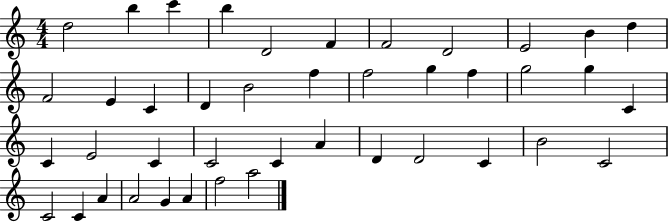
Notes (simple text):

D5/h B5/q C6/q B5/q D4/h F4/q F4/h D4/h E4/h B4/q D5/q F4/h E4/q C4/q D4/q B4/h F5/q F5/h G5/q F5/q G5/h G5/q C4/q C4/q E4/h C4/q C4/h C4/q A4/q D4/q D4/h C4/q B4/h C4/h C4/h C4/q A4/q A4/h G4/q A4/q F5/h A5/h